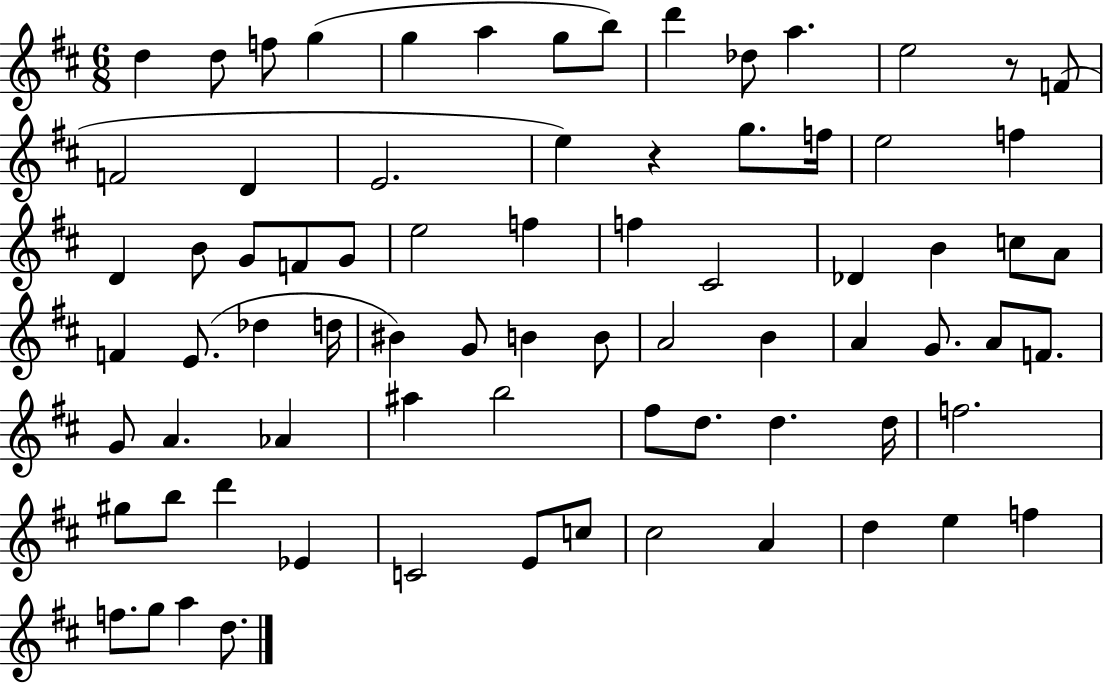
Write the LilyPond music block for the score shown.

{
  \clef treble
  \numericTimeSignature
  \time 6/8
  \key d \major
  d''4 d''8 f''8 g''4( | g''4 a''4 g''8 b''8) | d'''4 des''8 a''4. | e''2 r8 f'8( | \break f'2 d'4 | e'2. | e''4) r4 g''8. f''16 | e''2 f''4 | \break d'4 b'8 g'8 f'8 g'8 | e''2 f''4 | f''4 cis'2 | des'4 b'4 c''8 a'8 | \break f'4 e'8.( des''4 d''16 | bis'4) g'8 b'4 b'8 | a'2 b'4 | a'4 g'8. a'8 f'8. | \break g'8 a'4. aes'4 | ais''4 b''2 | fis''8 d''8. d''4. d''16 | f''2. | \break gis''8 b''8 d'''4 ees'4 | c'2 e'8 c''8 | cis''2 a'4 | d''4 e''4 f''4 | \break f''8. g''8 a''4 d''8. | \bar "|."
}